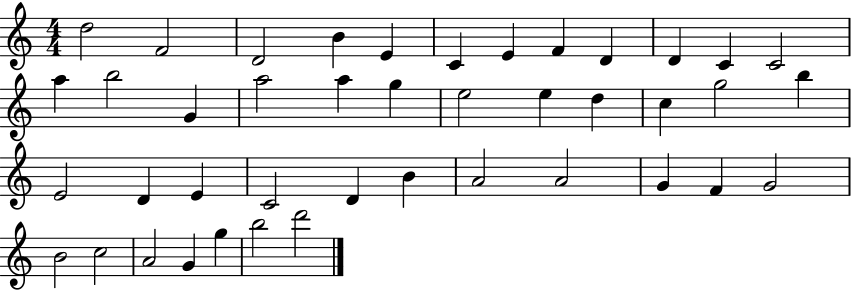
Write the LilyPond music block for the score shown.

{
  \clef treble
  \numericTimeSignature
  \time 4/4
  \key c \major
  d''2 f'2 | d'2 b'4 e'4 | c'4 e'4 f'4 d'4 | d'4 c'4 c'2 | \break a''4 b''2 g'4 | a''2 a''4 g''4 | e''2 e''4 d''4 | c''4 g''2 b''4 | \break e'2 d'4 e'4 | c'2 d'4 b'4 | a'2 a'2 | g'4 f'4 g'2 | \break b'2 c''2 | a'2 g'4 g''4 | b''2 d'''2 | \bar "|."
}